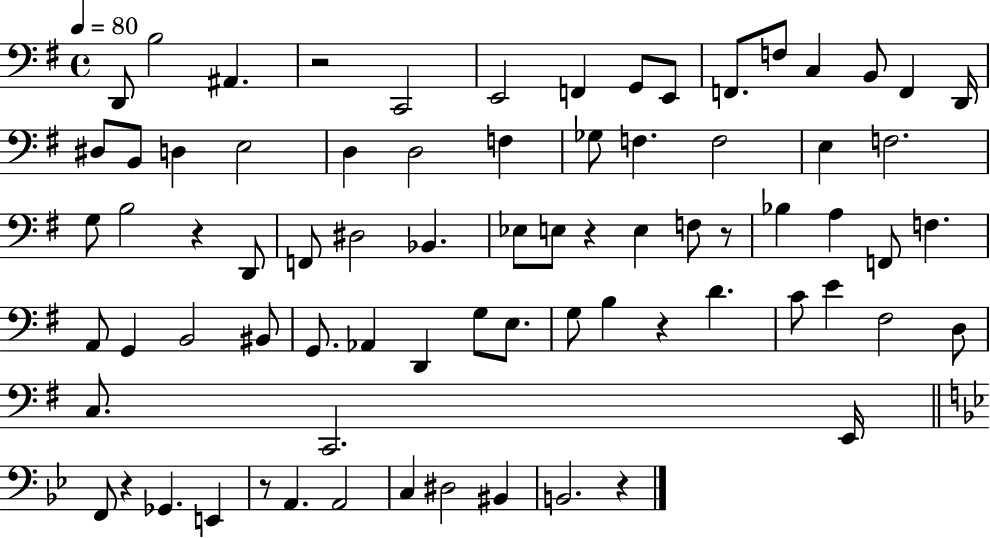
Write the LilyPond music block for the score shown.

{
  \clef bass
  \time 4/4
  \defaultTimeSignature
  \key g \major
  \tempo 4 = 80
  d,8 b2 ais,4. | r2 c,2 | e,2 f,4 g,8 e,8 | f,8. f8 c4 b,8 f,4 d,16 | \break dis8 b,8 d4 e2 | d4 d2 f4 | ges8 f4. f2 | e4 f2. | \break g8 b2 r4 d,8 | f,8 dis2 bes,4. | ees8 e8 r4 e4 f8 r8 | bes4 a4 f,8 f4. | \break a,8 g,4 b,2 bis,8 | g,8. aes,4 d,4 g8 e8. | g8 b4 r4 d'4. | c'8 e'4 fis2 d8 | \break c8. c,2. e,16 | \bar "||" \break \key bes \major f,8 r4 ges,4. e,4 | r8 a,4. a,2 | c4 dis2 bis,4 | b,2. r4 | \break \bar "|."
}